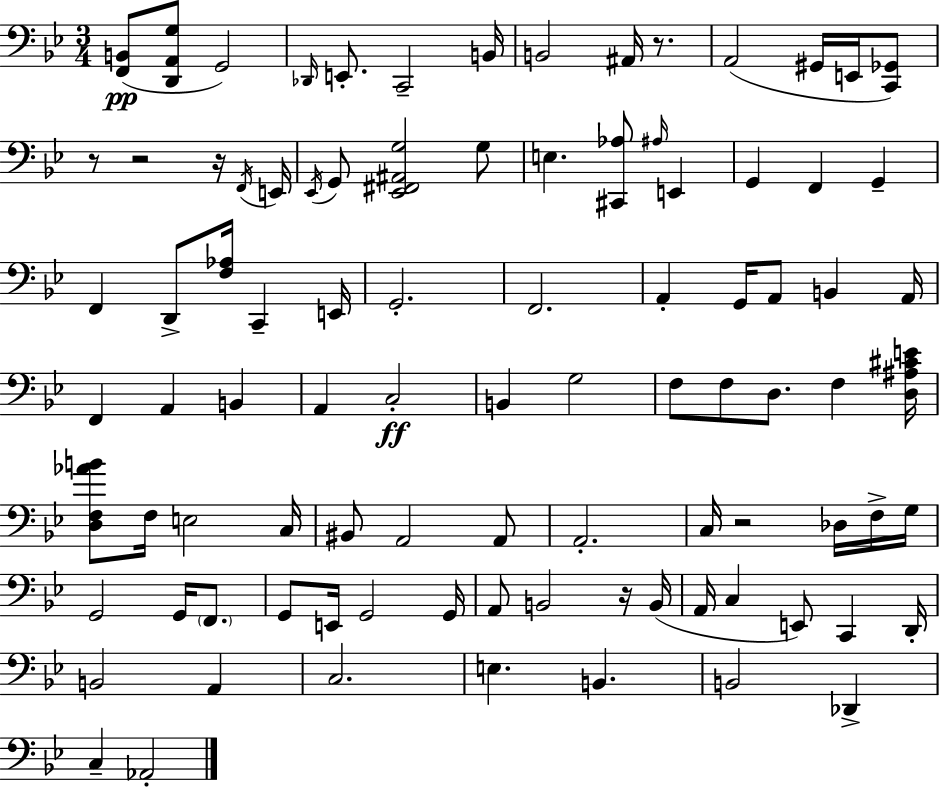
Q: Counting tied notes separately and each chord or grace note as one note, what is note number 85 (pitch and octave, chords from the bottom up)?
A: C3